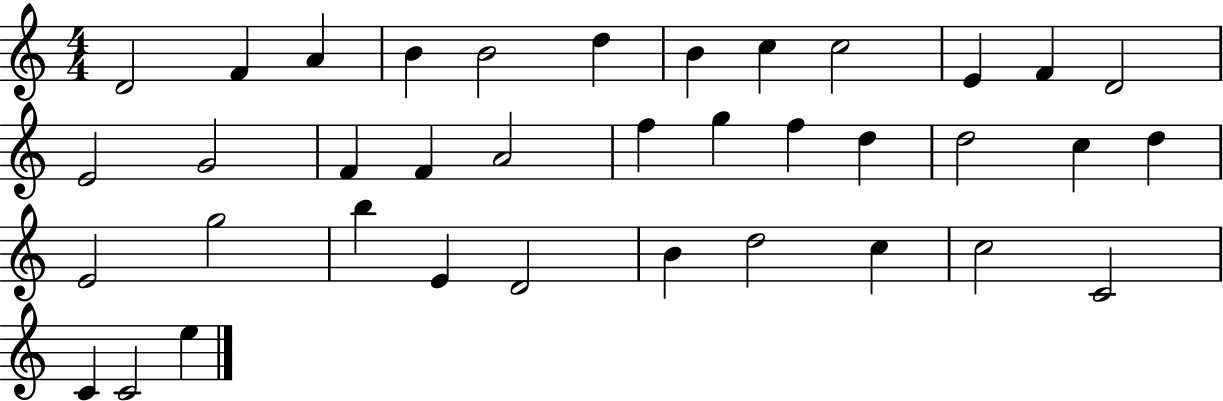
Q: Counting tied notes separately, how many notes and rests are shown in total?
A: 37